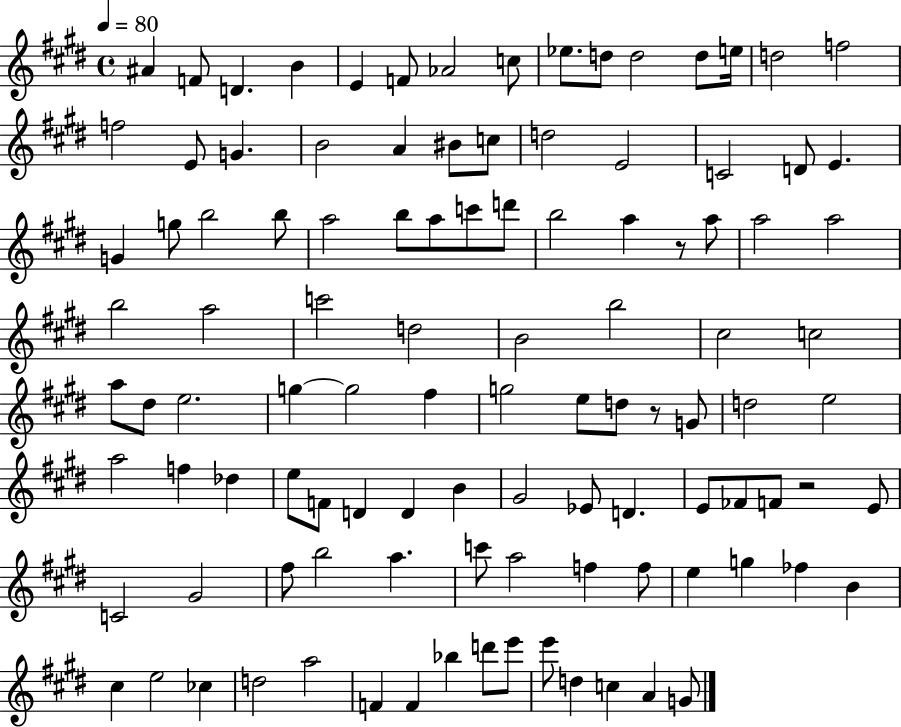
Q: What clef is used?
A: treble